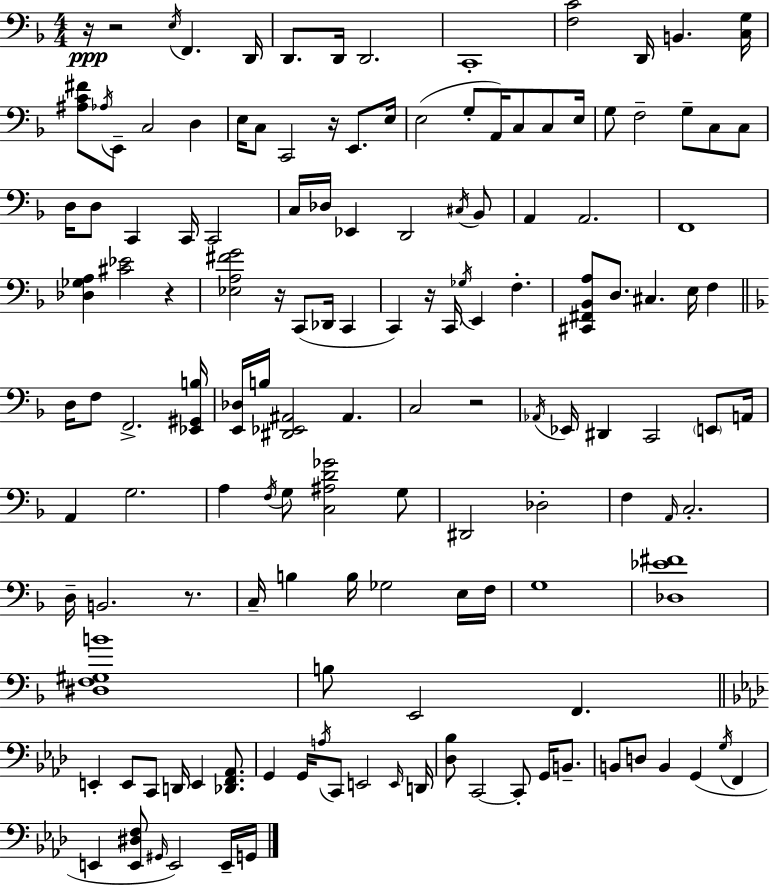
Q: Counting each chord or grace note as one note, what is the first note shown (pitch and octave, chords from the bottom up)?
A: E3